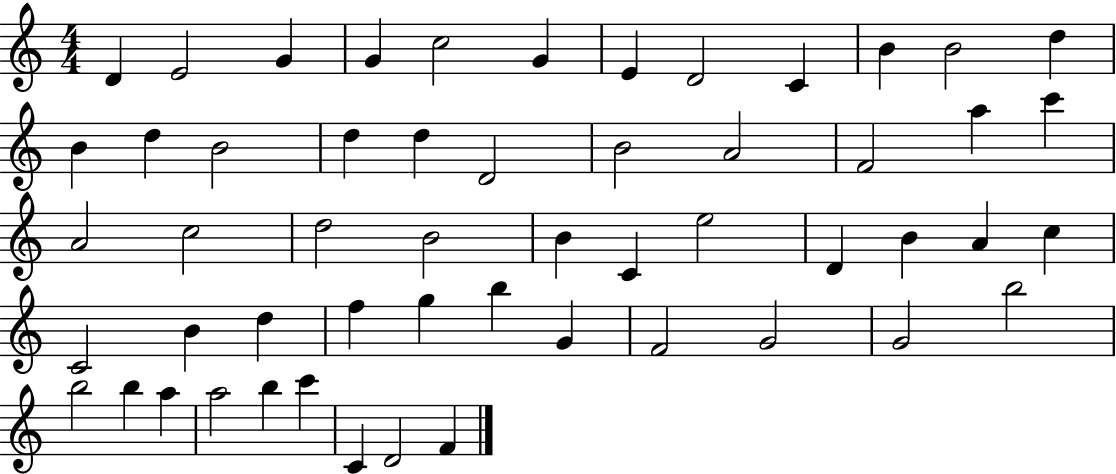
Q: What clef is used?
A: treble